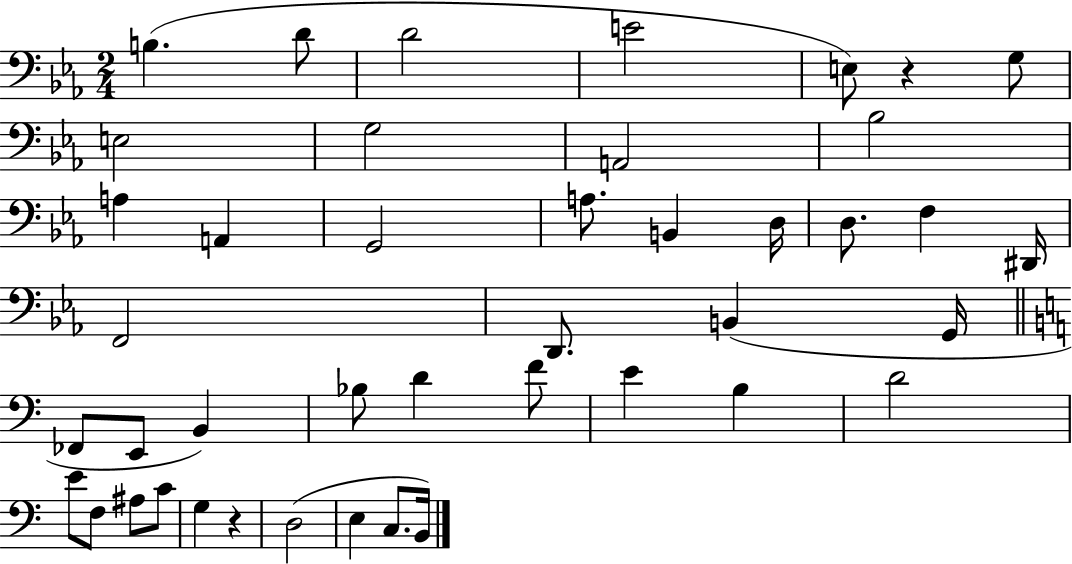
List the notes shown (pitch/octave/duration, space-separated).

B3/q. D4/e D4/h E4/h E3/e R/q G3/e E3/h G3/h A2/h Bb3/h A3/q A2/q G2/h A3/e. B2/q D3/s D3/e. F3/q D#2/s F2/h D2/e. B2/q G2/s Fb2/e E2/e B2/q Bb3/e D4/q F4/e E4/q B3/q D4/h E4/e F3/e A#3/e C4/e G3/q R/q D3/h E3/q C3/e. B2/s